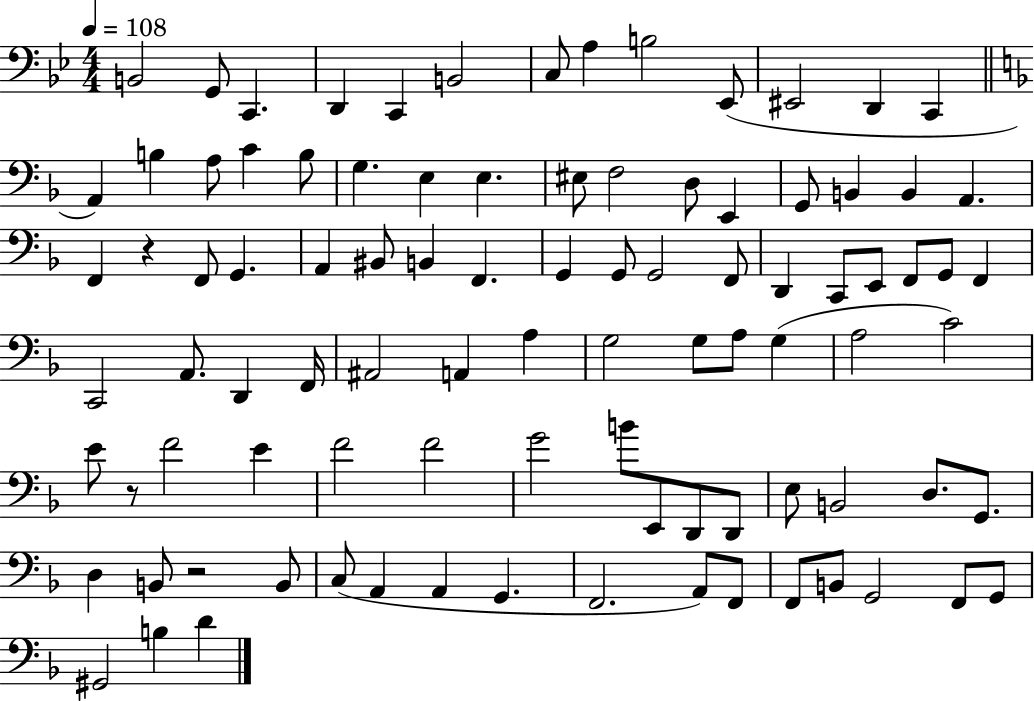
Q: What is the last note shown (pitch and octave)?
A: D4